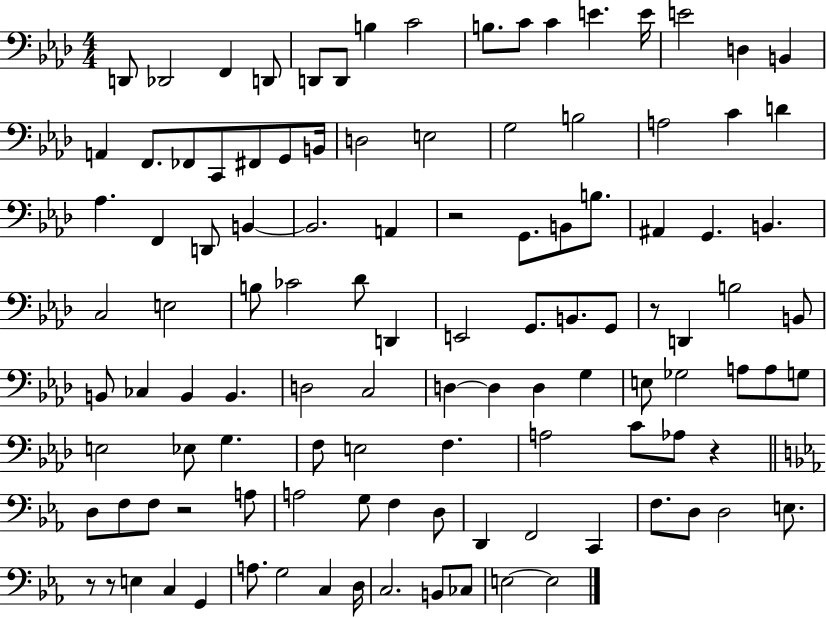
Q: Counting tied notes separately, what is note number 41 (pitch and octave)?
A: G2